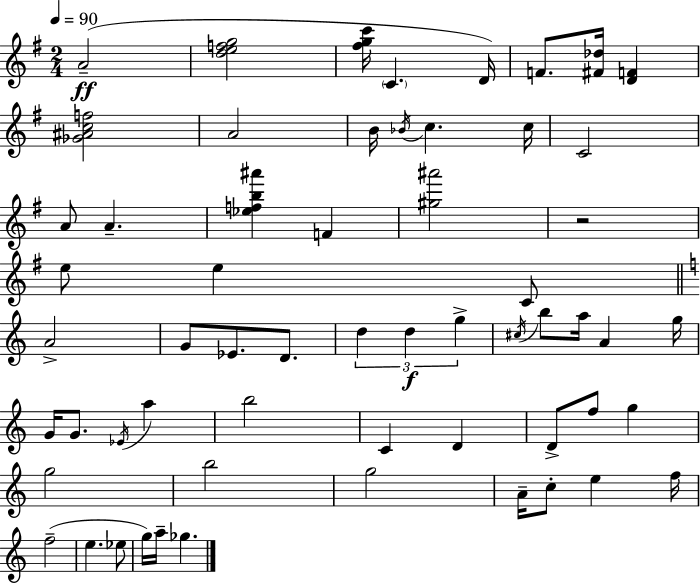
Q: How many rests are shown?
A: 1